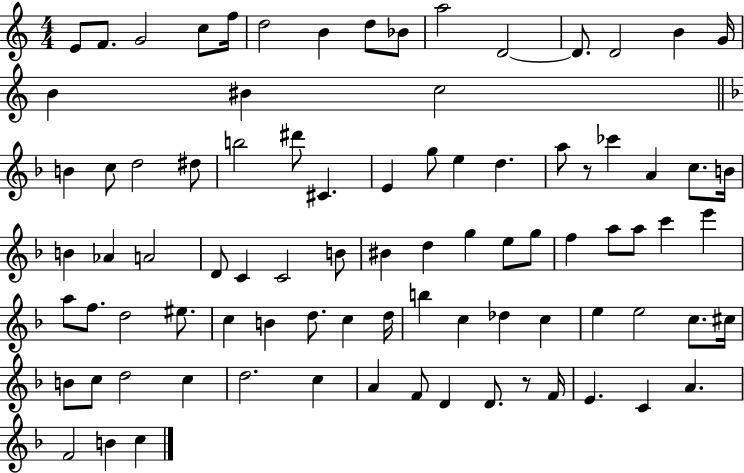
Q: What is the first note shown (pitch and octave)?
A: E4